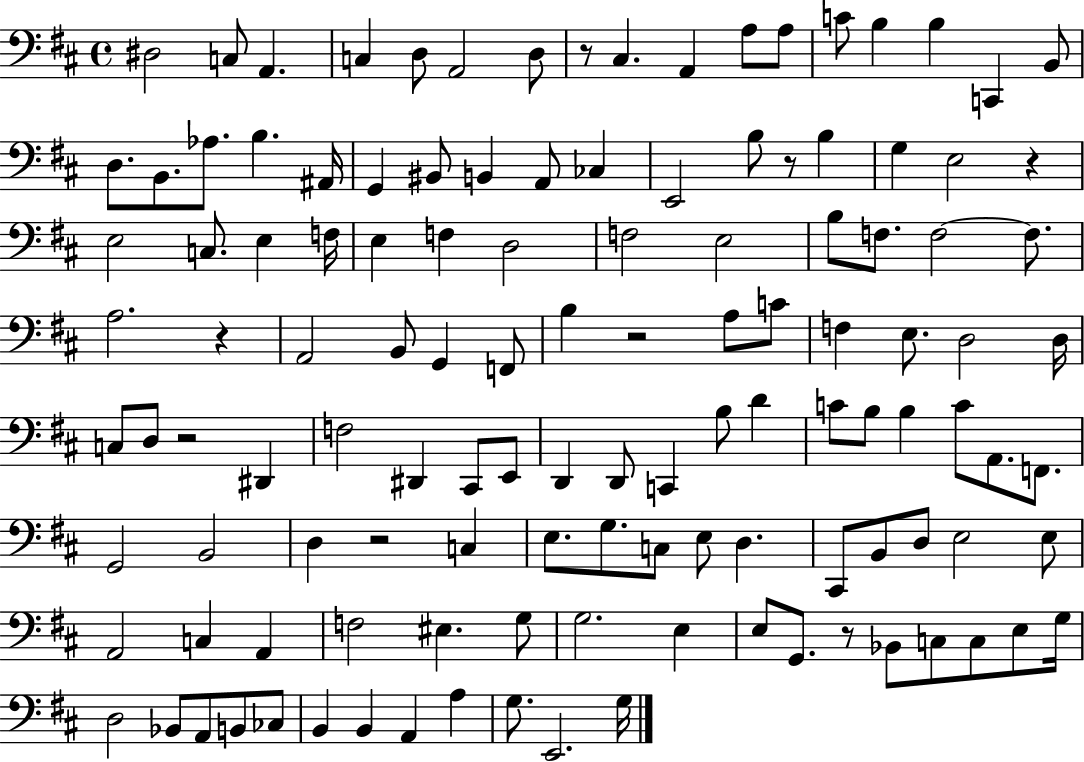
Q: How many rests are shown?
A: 8